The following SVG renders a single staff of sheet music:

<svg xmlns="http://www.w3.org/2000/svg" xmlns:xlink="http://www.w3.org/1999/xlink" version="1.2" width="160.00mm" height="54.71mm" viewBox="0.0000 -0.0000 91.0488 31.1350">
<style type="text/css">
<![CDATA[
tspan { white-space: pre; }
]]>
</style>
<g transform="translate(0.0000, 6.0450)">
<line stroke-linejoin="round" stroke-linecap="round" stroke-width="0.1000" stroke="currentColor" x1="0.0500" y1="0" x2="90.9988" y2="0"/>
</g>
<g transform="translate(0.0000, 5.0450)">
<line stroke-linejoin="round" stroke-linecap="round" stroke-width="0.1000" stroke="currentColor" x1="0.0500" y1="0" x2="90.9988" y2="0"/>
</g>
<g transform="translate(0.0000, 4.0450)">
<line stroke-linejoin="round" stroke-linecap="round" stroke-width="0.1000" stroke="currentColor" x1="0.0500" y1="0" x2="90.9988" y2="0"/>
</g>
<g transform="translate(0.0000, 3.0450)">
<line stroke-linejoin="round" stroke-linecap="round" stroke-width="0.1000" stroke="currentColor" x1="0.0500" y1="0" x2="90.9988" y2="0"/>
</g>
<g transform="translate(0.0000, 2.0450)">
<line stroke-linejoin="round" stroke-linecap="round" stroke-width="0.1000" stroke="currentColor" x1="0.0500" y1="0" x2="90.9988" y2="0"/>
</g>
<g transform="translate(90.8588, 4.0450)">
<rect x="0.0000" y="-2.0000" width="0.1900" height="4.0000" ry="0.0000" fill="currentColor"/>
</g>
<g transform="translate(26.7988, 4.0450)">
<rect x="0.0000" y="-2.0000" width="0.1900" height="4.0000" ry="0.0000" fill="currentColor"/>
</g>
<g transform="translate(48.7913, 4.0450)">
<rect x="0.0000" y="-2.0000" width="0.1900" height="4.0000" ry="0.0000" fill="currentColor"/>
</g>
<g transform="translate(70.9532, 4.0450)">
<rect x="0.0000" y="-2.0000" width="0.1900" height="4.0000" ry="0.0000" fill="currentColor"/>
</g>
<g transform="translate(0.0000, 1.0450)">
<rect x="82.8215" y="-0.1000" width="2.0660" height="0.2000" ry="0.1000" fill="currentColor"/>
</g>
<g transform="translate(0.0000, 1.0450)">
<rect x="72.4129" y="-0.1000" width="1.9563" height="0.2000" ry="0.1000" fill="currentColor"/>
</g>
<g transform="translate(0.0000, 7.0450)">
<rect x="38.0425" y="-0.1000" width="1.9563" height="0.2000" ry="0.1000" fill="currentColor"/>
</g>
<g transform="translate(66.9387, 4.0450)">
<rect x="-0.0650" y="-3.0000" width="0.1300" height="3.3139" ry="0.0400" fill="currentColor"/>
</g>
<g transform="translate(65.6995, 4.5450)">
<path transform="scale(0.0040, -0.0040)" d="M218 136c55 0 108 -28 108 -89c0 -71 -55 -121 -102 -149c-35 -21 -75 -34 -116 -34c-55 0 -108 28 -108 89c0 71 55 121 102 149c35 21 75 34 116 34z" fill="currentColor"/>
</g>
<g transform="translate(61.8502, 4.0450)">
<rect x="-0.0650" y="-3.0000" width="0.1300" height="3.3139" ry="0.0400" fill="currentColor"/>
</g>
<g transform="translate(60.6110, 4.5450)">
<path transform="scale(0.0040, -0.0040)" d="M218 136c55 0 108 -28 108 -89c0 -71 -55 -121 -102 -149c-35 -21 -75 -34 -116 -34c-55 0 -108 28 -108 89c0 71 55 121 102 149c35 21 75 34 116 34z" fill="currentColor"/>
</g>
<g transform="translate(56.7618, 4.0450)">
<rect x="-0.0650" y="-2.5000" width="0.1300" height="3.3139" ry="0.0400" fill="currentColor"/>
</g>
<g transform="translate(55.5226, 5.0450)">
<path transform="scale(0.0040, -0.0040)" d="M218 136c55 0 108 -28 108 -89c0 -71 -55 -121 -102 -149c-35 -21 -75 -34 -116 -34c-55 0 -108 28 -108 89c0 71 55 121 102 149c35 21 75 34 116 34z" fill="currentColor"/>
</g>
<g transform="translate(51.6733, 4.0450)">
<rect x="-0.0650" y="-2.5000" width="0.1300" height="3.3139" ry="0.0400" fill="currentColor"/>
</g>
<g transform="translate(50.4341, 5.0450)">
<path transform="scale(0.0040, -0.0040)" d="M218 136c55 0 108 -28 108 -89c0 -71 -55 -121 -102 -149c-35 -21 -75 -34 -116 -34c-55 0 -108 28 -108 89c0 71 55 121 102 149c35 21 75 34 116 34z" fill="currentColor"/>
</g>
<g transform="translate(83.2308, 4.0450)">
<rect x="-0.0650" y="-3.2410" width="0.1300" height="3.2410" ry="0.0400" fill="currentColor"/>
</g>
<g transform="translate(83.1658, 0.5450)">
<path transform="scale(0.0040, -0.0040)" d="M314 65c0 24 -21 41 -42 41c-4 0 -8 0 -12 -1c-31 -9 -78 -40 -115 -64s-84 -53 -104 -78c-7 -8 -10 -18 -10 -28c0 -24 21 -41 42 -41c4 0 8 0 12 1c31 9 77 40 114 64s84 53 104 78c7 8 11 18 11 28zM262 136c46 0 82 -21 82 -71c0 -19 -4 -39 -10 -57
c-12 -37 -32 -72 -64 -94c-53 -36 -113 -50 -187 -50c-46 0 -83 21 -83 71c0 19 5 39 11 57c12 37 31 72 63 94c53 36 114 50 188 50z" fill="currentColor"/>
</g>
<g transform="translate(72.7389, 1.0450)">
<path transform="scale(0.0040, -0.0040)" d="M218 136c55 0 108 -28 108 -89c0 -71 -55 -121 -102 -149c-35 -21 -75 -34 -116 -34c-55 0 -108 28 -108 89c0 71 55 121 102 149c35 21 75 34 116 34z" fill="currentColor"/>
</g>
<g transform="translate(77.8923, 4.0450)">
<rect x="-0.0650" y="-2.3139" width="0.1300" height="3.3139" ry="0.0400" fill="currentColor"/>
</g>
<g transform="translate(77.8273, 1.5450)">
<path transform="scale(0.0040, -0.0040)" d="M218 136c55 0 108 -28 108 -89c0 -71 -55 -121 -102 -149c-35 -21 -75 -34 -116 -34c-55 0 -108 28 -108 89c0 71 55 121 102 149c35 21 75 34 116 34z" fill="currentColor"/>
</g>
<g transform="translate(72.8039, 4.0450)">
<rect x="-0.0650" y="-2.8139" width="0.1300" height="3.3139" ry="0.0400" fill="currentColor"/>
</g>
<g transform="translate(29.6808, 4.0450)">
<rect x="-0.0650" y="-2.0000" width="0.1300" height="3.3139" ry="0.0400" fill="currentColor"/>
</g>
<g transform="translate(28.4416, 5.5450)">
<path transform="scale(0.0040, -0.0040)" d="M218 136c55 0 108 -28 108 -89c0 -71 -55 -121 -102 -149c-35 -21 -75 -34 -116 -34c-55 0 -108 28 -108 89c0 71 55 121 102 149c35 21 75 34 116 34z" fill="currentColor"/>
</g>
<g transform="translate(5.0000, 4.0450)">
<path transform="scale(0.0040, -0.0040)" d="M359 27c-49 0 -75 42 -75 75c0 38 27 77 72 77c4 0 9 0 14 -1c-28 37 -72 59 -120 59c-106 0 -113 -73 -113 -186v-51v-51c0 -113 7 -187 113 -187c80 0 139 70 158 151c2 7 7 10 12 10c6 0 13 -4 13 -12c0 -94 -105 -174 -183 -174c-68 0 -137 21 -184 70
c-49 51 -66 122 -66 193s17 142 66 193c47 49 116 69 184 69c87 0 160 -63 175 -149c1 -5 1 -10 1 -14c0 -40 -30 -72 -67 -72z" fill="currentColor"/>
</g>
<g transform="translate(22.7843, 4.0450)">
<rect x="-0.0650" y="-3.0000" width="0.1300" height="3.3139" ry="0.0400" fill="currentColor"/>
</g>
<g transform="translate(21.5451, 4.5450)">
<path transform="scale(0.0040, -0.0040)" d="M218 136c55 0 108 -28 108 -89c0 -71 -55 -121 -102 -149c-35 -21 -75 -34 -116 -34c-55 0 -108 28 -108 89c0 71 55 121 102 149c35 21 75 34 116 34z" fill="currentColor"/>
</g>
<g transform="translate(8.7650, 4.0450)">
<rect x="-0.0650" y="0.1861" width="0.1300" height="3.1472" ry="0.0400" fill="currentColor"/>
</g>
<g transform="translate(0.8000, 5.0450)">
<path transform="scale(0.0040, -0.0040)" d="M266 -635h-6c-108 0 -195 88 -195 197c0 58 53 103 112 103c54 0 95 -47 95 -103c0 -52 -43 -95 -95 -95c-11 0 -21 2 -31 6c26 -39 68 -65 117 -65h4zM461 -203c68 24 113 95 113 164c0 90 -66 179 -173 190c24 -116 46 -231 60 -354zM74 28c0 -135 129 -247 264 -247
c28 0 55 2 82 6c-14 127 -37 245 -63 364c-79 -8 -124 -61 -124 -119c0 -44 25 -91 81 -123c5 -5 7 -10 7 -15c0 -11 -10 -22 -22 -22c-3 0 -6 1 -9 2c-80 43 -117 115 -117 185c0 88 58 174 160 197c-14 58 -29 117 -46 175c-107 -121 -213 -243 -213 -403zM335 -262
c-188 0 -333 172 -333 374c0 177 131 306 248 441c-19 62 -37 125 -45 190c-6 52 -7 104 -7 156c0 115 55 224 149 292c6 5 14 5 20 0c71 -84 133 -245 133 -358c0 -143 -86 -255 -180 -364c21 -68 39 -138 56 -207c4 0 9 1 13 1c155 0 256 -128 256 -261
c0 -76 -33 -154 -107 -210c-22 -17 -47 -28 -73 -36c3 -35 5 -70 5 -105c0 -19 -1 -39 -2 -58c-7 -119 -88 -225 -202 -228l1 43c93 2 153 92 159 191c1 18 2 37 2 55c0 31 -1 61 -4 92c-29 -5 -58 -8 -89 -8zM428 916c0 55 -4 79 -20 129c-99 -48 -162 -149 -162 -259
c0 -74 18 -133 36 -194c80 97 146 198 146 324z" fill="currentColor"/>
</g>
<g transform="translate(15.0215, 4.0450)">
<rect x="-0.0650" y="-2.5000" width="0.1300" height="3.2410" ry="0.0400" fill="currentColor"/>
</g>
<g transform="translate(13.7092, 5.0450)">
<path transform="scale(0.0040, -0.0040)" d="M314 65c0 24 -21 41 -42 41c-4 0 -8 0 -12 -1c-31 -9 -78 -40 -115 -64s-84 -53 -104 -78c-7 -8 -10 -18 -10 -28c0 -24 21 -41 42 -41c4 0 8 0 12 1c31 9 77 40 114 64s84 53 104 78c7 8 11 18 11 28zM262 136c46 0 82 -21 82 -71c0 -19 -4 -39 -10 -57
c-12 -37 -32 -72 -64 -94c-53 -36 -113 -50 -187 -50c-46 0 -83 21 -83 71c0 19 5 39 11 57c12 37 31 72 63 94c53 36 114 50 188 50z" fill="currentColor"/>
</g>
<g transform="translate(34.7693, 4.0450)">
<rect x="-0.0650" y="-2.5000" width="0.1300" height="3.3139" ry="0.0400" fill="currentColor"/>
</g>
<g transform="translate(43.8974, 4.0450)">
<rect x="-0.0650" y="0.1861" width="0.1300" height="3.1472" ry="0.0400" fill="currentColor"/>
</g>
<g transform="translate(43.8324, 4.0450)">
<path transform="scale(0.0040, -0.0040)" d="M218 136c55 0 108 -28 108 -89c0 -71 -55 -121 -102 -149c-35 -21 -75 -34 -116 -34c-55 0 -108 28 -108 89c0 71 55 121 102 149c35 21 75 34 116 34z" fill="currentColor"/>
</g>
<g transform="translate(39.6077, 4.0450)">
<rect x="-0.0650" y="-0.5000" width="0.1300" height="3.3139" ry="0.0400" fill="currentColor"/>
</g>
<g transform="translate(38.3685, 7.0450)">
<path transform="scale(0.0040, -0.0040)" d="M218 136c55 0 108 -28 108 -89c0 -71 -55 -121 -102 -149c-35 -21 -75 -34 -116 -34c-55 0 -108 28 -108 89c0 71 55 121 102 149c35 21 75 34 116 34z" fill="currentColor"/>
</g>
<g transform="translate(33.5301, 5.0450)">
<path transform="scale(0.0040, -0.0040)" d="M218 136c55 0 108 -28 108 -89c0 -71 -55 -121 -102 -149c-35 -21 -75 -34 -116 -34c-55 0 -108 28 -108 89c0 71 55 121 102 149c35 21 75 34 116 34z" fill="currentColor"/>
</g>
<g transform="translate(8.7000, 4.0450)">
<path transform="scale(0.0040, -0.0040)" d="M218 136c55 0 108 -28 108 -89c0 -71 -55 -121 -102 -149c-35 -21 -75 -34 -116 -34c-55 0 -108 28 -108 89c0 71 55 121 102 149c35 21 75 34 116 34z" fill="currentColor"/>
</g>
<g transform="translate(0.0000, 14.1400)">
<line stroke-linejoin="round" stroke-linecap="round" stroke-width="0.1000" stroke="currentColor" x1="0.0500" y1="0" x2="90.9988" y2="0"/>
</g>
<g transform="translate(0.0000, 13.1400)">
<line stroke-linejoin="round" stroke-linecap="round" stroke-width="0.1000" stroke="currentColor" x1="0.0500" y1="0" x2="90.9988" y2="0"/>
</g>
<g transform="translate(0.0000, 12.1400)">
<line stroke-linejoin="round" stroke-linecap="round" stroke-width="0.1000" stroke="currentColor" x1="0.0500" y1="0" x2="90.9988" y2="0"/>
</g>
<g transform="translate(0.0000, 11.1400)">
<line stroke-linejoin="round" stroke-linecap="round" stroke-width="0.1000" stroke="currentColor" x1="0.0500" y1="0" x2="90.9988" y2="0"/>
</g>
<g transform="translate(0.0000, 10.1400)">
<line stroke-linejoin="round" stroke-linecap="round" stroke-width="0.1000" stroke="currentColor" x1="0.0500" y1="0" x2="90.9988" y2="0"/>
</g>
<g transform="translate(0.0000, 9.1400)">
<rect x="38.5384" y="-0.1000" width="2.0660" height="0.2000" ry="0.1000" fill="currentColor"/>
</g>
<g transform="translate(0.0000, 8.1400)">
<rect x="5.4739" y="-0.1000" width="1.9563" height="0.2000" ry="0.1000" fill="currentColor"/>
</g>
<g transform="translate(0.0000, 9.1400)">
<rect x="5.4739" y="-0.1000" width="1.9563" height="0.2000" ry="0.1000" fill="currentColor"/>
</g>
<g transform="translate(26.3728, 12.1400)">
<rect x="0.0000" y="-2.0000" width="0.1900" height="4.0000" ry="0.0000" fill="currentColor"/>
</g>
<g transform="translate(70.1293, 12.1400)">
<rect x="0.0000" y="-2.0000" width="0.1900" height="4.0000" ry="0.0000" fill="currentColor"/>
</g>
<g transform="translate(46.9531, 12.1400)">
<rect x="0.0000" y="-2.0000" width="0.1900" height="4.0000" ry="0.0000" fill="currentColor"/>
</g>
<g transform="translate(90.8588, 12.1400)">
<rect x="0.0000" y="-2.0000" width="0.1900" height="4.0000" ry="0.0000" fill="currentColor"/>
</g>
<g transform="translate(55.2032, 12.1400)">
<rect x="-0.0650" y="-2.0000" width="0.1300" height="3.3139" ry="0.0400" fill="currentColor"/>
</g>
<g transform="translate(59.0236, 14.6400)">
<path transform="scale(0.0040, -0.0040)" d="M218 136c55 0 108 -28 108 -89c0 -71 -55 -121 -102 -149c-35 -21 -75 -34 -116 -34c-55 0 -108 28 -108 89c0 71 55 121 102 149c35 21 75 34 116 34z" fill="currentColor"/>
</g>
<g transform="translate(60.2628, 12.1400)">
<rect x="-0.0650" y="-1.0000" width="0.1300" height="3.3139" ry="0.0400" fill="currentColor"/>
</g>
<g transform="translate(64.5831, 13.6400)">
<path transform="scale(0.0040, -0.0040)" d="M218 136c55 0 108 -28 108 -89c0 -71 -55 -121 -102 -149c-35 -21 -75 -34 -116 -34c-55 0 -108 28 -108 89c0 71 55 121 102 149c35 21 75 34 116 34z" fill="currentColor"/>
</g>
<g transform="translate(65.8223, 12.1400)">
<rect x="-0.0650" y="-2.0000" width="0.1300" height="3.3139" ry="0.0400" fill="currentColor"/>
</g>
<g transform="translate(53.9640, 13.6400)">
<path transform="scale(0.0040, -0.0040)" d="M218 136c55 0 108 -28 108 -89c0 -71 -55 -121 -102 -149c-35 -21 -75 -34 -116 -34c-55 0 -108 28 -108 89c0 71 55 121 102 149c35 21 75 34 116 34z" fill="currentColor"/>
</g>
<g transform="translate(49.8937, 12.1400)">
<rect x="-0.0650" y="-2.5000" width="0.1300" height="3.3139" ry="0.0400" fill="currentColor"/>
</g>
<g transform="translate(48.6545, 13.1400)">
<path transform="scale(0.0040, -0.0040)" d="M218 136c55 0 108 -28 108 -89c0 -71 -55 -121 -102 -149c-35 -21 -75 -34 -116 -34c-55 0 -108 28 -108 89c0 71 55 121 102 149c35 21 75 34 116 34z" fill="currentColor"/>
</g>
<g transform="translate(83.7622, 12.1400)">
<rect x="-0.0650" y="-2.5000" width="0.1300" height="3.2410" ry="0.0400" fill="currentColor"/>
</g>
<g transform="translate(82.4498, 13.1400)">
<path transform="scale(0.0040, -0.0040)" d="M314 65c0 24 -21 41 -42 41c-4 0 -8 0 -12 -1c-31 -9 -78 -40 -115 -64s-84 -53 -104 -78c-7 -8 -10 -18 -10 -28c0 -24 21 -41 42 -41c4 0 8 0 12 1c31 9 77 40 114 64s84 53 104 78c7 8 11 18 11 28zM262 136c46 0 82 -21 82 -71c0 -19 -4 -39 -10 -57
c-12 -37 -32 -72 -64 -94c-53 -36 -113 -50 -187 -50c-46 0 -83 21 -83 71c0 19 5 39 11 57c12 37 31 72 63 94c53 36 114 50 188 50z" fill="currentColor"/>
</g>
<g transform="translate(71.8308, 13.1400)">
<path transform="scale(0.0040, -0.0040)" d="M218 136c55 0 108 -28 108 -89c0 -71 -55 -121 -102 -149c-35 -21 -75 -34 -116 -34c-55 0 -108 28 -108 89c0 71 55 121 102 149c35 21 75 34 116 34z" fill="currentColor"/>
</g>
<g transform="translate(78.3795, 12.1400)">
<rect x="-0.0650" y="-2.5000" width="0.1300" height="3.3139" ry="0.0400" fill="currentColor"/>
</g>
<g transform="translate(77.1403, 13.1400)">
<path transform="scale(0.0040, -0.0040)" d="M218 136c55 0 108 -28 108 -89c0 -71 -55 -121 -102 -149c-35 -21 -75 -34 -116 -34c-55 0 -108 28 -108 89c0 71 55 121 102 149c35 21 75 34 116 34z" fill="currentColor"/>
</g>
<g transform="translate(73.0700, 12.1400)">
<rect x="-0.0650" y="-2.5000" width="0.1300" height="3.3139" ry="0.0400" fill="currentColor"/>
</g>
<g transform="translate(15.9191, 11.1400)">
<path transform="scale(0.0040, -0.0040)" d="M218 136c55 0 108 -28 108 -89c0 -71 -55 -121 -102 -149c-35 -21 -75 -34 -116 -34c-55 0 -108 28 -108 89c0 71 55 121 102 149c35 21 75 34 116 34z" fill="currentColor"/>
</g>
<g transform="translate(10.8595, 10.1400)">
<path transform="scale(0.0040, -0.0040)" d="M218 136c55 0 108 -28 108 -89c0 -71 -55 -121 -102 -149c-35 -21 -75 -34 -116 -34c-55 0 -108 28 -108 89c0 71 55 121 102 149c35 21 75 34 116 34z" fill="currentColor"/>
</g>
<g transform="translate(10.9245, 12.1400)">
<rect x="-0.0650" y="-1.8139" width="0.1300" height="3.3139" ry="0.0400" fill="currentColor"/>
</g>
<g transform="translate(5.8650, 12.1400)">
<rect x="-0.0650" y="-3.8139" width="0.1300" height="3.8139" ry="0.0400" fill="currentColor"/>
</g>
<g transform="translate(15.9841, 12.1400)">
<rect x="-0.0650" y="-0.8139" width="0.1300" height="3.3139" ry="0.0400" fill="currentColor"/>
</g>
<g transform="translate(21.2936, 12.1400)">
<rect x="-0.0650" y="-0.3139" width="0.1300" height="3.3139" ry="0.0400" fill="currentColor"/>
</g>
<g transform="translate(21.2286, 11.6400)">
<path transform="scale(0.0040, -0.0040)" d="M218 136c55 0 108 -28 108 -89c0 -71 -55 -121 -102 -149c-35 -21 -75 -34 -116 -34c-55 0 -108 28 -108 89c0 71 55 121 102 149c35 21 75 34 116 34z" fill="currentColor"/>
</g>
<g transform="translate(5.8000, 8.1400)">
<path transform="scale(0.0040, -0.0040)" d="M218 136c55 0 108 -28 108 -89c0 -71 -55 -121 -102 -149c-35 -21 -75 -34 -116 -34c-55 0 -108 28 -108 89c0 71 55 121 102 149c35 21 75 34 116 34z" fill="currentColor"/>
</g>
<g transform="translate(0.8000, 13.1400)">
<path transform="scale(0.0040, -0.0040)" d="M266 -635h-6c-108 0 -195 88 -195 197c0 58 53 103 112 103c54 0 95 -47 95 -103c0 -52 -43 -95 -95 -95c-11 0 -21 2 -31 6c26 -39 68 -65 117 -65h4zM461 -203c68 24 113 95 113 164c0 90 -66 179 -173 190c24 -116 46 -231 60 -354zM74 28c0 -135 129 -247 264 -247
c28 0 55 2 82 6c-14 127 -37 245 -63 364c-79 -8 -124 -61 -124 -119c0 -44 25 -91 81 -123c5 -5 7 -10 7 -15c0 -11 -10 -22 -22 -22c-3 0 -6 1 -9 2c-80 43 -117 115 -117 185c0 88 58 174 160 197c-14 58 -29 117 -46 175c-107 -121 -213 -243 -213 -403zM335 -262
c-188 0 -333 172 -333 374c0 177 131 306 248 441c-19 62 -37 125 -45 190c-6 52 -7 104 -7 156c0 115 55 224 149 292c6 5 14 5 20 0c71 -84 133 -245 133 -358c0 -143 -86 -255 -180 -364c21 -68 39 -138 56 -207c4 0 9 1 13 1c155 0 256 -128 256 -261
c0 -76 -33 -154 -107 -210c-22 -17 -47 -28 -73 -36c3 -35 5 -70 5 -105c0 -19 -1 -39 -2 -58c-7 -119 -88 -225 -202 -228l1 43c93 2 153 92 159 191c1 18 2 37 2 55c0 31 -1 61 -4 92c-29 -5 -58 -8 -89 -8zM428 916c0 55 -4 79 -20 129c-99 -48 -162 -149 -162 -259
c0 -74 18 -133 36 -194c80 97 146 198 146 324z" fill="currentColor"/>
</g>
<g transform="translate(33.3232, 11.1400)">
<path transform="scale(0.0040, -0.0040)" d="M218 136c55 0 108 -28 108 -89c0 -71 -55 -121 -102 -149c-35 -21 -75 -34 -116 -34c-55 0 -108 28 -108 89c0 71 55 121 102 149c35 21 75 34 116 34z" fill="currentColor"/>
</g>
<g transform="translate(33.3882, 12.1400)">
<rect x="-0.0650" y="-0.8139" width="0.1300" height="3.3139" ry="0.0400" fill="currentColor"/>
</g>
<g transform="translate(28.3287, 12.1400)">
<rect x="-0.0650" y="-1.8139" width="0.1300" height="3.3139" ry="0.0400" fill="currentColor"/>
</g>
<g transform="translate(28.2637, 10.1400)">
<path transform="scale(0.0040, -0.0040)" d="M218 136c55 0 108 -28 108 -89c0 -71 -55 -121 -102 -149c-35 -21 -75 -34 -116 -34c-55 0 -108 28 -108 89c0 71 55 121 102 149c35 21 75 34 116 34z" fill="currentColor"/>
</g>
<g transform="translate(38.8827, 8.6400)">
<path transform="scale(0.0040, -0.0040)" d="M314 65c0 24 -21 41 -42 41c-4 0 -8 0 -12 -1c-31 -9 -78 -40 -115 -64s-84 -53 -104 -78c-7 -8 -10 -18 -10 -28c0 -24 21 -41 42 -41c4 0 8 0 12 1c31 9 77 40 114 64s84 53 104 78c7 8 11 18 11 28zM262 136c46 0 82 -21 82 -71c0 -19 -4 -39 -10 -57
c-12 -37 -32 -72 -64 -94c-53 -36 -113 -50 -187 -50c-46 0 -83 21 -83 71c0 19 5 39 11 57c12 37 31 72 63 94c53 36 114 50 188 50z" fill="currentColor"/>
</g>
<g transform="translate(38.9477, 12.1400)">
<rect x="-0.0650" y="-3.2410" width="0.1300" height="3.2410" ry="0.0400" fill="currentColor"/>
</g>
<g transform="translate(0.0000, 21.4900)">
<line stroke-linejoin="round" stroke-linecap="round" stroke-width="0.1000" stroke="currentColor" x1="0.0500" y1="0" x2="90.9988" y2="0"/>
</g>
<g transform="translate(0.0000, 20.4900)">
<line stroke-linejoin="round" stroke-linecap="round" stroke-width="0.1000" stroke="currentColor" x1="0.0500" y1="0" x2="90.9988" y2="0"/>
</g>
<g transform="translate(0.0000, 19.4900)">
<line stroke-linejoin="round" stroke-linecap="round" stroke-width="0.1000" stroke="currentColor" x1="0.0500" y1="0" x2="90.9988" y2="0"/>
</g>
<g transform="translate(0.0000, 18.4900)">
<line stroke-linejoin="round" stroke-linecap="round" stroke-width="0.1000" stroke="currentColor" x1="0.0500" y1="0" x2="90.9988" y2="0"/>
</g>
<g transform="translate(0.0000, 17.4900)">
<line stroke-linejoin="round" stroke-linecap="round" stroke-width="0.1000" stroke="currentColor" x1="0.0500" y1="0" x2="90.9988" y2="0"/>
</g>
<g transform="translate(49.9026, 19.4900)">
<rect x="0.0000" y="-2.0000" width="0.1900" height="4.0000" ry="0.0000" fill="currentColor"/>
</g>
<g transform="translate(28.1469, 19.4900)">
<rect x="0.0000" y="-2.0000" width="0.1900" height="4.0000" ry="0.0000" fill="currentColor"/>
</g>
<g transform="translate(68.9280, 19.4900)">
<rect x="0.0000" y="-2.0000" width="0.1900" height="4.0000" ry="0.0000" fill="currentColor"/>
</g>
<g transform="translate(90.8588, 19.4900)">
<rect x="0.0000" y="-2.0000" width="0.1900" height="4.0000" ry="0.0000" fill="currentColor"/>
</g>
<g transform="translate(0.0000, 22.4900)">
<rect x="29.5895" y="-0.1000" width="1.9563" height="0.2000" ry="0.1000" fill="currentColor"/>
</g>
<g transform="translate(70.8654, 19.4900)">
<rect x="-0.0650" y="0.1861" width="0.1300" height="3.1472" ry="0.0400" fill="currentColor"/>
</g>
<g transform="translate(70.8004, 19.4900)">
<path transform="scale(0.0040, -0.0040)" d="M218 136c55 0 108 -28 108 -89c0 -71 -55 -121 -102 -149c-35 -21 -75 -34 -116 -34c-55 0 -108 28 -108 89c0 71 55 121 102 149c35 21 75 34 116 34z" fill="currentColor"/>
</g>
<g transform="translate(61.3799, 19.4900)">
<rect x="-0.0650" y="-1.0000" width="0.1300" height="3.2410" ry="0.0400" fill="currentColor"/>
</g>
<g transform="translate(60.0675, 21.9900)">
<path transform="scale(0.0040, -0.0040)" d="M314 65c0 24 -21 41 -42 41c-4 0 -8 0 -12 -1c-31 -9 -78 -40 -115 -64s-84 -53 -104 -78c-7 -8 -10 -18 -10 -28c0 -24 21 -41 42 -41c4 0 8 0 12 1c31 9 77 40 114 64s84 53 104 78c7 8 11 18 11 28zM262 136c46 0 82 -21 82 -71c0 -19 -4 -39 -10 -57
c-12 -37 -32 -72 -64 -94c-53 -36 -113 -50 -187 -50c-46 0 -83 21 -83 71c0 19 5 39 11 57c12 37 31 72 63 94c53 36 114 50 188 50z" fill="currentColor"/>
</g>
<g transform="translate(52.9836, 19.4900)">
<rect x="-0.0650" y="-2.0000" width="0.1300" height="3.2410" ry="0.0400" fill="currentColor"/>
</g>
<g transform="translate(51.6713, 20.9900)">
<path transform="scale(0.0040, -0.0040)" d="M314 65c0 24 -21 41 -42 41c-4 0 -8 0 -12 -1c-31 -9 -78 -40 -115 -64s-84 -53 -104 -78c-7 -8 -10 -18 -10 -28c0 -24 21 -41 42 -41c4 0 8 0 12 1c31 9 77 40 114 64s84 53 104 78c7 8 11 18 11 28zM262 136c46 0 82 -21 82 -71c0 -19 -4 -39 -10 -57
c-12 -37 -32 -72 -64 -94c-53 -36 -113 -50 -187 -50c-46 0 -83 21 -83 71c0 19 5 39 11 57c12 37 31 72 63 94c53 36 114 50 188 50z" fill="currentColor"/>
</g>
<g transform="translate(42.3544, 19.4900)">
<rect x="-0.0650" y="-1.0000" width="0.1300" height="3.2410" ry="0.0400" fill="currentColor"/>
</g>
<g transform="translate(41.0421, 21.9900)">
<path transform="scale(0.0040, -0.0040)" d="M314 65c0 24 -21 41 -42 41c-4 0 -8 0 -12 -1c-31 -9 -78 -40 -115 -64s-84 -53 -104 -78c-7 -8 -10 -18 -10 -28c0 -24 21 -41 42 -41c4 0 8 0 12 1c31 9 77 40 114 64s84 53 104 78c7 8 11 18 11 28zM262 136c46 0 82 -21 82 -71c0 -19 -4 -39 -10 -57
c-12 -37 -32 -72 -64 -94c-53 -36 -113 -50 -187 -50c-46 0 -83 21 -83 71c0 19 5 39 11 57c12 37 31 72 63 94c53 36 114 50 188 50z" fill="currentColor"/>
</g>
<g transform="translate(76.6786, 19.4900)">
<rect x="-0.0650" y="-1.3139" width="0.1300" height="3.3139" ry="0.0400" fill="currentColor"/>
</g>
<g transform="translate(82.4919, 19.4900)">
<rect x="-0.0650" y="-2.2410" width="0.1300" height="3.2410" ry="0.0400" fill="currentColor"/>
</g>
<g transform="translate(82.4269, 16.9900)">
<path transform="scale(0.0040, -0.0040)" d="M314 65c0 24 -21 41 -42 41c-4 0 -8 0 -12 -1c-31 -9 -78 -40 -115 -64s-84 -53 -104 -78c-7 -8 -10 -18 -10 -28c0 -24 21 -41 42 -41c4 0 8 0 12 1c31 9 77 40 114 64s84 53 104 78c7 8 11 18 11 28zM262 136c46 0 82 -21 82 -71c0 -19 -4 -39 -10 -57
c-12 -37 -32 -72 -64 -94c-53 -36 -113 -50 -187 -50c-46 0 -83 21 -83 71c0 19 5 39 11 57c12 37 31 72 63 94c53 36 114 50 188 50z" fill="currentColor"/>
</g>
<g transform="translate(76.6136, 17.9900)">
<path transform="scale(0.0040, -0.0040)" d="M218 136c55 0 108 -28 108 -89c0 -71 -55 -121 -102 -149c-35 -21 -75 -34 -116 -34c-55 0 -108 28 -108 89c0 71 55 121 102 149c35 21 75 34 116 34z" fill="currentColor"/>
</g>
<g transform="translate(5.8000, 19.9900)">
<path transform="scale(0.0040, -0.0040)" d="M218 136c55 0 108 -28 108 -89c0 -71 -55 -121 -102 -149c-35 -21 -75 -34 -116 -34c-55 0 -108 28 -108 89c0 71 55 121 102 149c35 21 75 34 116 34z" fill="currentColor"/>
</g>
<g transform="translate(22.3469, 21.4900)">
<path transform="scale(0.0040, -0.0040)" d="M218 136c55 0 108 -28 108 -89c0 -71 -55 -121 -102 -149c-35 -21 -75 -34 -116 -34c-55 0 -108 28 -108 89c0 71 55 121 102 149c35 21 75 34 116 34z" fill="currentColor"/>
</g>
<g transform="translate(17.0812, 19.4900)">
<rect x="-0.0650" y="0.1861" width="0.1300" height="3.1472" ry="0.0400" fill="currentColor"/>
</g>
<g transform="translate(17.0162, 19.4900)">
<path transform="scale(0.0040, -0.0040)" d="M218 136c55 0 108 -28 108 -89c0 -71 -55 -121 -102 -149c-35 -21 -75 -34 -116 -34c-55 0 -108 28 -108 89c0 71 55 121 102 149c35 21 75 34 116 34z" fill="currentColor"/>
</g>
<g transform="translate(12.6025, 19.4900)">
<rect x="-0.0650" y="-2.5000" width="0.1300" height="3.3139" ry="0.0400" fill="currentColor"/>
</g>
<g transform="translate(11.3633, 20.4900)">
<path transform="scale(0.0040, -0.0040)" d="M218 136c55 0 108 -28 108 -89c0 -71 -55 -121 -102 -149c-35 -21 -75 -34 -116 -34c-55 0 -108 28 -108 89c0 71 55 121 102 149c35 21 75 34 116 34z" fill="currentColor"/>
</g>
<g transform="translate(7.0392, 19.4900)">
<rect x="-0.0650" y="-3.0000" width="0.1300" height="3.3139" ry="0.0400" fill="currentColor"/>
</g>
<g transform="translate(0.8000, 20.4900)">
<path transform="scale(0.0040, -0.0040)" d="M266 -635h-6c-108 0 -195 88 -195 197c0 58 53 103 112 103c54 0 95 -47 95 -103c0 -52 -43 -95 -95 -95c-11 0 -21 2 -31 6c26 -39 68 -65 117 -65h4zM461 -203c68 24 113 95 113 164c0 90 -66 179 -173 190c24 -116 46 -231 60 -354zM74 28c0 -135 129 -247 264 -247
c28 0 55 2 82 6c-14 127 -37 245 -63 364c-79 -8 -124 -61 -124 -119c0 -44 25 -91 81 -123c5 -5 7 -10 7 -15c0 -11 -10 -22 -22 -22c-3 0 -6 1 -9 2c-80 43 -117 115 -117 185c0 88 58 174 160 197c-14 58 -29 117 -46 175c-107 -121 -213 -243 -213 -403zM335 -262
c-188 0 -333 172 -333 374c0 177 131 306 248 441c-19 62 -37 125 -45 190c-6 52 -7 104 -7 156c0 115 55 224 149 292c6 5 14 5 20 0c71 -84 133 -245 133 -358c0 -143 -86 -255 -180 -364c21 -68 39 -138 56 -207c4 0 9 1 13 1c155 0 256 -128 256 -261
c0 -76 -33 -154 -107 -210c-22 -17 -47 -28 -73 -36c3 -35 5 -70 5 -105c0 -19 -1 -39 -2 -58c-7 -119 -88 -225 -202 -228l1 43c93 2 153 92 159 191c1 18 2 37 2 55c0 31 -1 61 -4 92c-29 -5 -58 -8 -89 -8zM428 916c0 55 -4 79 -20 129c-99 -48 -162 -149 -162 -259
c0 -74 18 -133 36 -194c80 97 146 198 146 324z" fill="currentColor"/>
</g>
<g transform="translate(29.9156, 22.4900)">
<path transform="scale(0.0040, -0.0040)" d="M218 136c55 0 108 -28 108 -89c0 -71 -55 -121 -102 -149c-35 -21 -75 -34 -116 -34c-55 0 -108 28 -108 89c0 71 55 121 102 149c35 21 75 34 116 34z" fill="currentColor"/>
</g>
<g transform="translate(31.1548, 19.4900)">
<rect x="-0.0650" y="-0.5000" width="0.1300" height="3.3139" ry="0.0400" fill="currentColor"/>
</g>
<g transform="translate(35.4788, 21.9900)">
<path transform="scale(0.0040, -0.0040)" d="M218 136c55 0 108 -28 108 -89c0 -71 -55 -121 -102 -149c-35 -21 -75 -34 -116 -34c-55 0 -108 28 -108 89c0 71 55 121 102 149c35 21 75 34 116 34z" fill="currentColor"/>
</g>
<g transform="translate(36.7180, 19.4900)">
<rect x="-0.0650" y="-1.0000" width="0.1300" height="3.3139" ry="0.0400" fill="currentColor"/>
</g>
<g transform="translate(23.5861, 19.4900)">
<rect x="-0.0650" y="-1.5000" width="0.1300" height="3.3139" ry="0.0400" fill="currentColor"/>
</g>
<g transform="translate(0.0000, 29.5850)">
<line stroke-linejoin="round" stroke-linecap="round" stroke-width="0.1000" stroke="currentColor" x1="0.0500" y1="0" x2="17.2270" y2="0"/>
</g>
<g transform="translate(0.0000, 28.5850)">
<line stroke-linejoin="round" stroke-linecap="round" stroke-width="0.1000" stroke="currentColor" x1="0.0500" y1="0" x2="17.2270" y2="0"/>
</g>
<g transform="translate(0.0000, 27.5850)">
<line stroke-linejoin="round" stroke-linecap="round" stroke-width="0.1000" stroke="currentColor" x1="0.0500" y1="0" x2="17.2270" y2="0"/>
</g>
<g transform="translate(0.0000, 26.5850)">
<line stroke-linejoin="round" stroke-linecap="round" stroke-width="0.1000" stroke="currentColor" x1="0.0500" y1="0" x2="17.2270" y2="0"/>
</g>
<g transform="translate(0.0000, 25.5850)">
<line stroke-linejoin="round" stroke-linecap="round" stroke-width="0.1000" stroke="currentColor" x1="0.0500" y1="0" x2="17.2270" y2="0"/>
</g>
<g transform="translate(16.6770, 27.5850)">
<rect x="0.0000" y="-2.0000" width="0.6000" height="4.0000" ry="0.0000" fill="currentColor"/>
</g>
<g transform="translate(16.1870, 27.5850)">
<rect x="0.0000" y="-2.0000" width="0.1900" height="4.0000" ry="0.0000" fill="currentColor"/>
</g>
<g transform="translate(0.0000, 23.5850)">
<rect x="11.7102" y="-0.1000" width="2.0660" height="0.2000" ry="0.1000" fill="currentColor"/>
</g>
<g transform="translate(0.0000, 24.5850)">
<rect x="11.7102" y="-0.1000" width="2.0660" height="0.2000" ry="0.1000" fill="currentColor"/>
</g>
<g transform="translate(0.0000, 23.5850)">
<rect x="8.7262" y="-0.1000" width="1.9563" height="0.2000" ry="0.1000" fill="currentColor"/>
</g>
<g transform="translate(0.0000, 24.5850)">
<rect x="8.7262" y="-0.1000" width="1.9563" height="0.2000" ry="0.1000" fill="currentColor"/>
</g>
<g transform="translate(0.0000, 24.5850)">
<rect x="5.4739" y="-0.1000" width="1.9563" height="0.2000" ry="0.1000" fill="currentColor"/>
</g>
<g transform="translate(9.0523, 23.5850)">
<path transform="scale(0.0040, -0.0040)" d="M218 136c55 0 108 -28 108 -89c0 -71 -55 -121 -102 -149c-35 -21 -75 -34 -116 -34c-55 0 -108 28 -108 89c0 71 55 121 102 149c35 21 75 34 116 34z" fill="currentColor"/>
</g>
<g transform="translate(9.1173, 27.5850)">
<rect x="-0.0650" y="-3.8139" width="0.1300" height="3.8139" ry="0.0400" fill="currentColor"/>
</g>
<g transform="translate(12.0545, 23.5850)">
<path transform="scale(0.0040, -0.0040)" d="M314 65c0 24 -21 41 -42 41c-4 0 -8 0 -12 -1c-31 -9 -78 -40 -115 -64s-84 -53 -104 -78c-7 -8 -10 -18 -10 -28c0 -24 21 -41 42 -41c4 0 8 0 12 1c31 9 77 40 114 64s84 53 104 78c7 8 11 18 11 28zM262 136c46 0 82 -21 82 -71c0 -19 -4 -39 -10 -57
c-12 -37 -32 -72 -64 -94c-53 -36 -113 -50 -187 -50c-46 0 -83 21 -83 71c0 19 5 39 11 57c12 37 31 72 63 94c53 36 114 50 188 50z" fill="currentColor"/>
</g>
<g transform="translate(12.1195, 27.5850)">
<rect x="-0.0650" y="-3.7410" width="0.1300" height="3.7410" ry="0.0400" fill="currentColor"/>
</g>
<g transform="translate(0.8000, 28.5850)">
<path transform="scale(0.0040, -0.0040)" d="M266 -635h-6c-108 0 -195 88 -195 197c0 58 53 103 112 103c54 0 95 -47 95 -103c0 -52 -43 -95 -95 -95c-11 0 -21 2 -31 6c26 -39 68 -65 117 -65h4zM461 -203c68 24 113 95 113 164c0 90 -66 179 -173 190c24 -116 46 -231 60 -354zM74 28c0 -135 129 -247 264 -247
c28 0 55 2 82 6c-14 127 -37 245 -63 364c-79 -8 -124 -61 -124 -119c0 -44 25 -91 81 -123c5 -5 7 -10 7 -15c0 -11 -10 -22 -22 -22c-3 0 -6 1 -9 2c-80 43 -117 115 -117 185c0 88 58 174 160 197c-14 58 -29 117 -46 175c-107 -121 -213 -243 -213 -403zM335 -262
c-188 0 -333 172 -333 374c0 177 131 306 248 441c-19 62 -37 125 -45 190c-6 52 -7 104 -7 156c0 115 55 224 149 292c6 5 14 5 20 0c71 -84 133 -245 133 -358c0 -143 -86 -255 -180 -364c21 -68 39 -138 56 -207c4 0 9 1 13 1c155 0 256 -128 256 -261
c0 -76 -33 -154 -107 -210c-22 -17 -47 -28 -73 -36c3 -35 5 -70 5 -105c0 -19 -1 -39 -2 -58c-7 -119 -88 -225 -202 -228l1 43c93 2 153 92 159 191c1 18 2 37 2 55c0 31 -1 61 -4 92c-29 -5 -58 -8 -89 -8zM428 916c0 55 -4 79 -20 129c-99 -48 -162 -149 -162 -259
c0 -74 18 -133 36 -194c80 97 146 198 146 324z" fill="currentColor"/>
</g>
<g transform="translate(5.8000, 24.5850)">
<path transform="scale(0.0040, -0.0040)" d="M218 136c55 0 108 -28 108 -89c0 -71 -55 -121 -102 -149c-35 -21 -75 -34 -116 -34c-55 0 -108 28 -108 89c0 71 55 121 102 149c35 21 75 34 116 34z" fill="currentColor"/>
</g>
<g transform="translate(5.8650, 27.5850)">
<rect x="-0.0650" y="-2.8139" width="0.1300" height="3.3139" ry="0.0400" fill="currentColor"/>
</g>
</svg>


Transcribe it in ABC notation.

X:1
T:
M:C
L:1/8
K:C
B2 G4 A2 | F2 G2 C2 B2 | G2 G2 A2 A2 | a2 g2 b4 |
c'2 f2 d2 c2 | f2 d2 b4 | G2 F2 D2 F2 | G2 G2 G4 |
A2 G2 B2 E2 | C2 D2 D4 | F4 D4 | B2 e2 g4 |
a2 c'2 c'4 |]